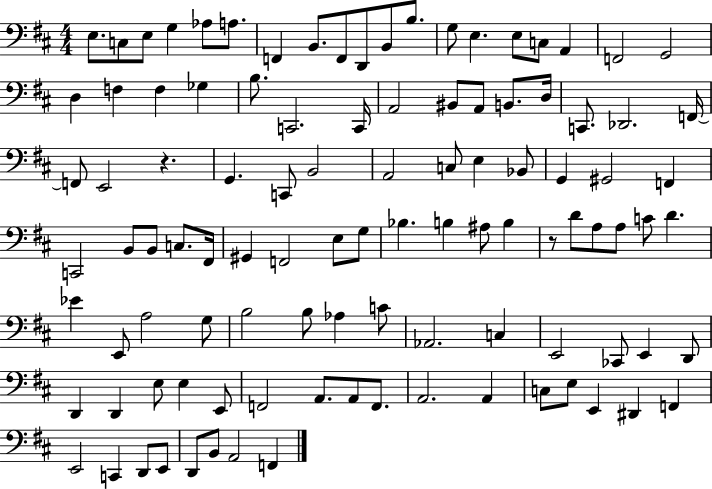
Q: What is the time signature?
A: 4/4